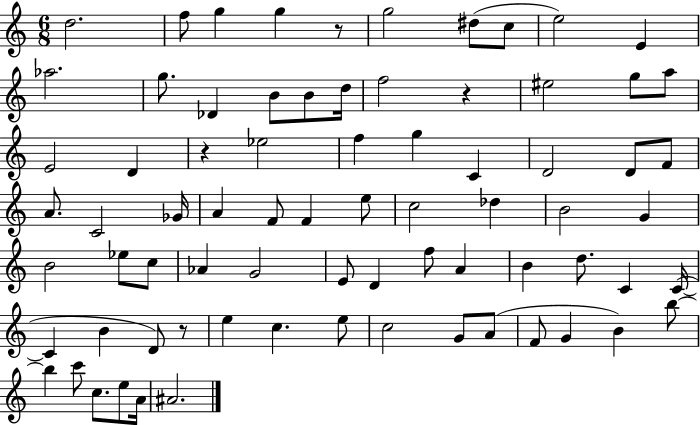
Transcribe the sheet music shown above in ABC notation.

X:1
T:
M:6/8
L:1/8
K:C
d6 | f g2 g2 z | g4 (^d c | e4) E2 |
_a6 | g3/2 _D2 B B =d/2 | f4 z2 | ^e4 g a |
E4 D2 | z2 _e4 | f2 g2 C2 | D4 D F |
A3/2 C4 _G/2 | A2 F F2 e | c4 _d2 | B4 G2 |
B4 _e c | _A2 G4 | E D2 f A2 | B2 d3/2 C2 (C/2- |
C2 B2 D) z | e2 c3 e | c4 G (A | F G2 B2) b- |
b2 c' c3/2 e A/2 | ^A6 |]